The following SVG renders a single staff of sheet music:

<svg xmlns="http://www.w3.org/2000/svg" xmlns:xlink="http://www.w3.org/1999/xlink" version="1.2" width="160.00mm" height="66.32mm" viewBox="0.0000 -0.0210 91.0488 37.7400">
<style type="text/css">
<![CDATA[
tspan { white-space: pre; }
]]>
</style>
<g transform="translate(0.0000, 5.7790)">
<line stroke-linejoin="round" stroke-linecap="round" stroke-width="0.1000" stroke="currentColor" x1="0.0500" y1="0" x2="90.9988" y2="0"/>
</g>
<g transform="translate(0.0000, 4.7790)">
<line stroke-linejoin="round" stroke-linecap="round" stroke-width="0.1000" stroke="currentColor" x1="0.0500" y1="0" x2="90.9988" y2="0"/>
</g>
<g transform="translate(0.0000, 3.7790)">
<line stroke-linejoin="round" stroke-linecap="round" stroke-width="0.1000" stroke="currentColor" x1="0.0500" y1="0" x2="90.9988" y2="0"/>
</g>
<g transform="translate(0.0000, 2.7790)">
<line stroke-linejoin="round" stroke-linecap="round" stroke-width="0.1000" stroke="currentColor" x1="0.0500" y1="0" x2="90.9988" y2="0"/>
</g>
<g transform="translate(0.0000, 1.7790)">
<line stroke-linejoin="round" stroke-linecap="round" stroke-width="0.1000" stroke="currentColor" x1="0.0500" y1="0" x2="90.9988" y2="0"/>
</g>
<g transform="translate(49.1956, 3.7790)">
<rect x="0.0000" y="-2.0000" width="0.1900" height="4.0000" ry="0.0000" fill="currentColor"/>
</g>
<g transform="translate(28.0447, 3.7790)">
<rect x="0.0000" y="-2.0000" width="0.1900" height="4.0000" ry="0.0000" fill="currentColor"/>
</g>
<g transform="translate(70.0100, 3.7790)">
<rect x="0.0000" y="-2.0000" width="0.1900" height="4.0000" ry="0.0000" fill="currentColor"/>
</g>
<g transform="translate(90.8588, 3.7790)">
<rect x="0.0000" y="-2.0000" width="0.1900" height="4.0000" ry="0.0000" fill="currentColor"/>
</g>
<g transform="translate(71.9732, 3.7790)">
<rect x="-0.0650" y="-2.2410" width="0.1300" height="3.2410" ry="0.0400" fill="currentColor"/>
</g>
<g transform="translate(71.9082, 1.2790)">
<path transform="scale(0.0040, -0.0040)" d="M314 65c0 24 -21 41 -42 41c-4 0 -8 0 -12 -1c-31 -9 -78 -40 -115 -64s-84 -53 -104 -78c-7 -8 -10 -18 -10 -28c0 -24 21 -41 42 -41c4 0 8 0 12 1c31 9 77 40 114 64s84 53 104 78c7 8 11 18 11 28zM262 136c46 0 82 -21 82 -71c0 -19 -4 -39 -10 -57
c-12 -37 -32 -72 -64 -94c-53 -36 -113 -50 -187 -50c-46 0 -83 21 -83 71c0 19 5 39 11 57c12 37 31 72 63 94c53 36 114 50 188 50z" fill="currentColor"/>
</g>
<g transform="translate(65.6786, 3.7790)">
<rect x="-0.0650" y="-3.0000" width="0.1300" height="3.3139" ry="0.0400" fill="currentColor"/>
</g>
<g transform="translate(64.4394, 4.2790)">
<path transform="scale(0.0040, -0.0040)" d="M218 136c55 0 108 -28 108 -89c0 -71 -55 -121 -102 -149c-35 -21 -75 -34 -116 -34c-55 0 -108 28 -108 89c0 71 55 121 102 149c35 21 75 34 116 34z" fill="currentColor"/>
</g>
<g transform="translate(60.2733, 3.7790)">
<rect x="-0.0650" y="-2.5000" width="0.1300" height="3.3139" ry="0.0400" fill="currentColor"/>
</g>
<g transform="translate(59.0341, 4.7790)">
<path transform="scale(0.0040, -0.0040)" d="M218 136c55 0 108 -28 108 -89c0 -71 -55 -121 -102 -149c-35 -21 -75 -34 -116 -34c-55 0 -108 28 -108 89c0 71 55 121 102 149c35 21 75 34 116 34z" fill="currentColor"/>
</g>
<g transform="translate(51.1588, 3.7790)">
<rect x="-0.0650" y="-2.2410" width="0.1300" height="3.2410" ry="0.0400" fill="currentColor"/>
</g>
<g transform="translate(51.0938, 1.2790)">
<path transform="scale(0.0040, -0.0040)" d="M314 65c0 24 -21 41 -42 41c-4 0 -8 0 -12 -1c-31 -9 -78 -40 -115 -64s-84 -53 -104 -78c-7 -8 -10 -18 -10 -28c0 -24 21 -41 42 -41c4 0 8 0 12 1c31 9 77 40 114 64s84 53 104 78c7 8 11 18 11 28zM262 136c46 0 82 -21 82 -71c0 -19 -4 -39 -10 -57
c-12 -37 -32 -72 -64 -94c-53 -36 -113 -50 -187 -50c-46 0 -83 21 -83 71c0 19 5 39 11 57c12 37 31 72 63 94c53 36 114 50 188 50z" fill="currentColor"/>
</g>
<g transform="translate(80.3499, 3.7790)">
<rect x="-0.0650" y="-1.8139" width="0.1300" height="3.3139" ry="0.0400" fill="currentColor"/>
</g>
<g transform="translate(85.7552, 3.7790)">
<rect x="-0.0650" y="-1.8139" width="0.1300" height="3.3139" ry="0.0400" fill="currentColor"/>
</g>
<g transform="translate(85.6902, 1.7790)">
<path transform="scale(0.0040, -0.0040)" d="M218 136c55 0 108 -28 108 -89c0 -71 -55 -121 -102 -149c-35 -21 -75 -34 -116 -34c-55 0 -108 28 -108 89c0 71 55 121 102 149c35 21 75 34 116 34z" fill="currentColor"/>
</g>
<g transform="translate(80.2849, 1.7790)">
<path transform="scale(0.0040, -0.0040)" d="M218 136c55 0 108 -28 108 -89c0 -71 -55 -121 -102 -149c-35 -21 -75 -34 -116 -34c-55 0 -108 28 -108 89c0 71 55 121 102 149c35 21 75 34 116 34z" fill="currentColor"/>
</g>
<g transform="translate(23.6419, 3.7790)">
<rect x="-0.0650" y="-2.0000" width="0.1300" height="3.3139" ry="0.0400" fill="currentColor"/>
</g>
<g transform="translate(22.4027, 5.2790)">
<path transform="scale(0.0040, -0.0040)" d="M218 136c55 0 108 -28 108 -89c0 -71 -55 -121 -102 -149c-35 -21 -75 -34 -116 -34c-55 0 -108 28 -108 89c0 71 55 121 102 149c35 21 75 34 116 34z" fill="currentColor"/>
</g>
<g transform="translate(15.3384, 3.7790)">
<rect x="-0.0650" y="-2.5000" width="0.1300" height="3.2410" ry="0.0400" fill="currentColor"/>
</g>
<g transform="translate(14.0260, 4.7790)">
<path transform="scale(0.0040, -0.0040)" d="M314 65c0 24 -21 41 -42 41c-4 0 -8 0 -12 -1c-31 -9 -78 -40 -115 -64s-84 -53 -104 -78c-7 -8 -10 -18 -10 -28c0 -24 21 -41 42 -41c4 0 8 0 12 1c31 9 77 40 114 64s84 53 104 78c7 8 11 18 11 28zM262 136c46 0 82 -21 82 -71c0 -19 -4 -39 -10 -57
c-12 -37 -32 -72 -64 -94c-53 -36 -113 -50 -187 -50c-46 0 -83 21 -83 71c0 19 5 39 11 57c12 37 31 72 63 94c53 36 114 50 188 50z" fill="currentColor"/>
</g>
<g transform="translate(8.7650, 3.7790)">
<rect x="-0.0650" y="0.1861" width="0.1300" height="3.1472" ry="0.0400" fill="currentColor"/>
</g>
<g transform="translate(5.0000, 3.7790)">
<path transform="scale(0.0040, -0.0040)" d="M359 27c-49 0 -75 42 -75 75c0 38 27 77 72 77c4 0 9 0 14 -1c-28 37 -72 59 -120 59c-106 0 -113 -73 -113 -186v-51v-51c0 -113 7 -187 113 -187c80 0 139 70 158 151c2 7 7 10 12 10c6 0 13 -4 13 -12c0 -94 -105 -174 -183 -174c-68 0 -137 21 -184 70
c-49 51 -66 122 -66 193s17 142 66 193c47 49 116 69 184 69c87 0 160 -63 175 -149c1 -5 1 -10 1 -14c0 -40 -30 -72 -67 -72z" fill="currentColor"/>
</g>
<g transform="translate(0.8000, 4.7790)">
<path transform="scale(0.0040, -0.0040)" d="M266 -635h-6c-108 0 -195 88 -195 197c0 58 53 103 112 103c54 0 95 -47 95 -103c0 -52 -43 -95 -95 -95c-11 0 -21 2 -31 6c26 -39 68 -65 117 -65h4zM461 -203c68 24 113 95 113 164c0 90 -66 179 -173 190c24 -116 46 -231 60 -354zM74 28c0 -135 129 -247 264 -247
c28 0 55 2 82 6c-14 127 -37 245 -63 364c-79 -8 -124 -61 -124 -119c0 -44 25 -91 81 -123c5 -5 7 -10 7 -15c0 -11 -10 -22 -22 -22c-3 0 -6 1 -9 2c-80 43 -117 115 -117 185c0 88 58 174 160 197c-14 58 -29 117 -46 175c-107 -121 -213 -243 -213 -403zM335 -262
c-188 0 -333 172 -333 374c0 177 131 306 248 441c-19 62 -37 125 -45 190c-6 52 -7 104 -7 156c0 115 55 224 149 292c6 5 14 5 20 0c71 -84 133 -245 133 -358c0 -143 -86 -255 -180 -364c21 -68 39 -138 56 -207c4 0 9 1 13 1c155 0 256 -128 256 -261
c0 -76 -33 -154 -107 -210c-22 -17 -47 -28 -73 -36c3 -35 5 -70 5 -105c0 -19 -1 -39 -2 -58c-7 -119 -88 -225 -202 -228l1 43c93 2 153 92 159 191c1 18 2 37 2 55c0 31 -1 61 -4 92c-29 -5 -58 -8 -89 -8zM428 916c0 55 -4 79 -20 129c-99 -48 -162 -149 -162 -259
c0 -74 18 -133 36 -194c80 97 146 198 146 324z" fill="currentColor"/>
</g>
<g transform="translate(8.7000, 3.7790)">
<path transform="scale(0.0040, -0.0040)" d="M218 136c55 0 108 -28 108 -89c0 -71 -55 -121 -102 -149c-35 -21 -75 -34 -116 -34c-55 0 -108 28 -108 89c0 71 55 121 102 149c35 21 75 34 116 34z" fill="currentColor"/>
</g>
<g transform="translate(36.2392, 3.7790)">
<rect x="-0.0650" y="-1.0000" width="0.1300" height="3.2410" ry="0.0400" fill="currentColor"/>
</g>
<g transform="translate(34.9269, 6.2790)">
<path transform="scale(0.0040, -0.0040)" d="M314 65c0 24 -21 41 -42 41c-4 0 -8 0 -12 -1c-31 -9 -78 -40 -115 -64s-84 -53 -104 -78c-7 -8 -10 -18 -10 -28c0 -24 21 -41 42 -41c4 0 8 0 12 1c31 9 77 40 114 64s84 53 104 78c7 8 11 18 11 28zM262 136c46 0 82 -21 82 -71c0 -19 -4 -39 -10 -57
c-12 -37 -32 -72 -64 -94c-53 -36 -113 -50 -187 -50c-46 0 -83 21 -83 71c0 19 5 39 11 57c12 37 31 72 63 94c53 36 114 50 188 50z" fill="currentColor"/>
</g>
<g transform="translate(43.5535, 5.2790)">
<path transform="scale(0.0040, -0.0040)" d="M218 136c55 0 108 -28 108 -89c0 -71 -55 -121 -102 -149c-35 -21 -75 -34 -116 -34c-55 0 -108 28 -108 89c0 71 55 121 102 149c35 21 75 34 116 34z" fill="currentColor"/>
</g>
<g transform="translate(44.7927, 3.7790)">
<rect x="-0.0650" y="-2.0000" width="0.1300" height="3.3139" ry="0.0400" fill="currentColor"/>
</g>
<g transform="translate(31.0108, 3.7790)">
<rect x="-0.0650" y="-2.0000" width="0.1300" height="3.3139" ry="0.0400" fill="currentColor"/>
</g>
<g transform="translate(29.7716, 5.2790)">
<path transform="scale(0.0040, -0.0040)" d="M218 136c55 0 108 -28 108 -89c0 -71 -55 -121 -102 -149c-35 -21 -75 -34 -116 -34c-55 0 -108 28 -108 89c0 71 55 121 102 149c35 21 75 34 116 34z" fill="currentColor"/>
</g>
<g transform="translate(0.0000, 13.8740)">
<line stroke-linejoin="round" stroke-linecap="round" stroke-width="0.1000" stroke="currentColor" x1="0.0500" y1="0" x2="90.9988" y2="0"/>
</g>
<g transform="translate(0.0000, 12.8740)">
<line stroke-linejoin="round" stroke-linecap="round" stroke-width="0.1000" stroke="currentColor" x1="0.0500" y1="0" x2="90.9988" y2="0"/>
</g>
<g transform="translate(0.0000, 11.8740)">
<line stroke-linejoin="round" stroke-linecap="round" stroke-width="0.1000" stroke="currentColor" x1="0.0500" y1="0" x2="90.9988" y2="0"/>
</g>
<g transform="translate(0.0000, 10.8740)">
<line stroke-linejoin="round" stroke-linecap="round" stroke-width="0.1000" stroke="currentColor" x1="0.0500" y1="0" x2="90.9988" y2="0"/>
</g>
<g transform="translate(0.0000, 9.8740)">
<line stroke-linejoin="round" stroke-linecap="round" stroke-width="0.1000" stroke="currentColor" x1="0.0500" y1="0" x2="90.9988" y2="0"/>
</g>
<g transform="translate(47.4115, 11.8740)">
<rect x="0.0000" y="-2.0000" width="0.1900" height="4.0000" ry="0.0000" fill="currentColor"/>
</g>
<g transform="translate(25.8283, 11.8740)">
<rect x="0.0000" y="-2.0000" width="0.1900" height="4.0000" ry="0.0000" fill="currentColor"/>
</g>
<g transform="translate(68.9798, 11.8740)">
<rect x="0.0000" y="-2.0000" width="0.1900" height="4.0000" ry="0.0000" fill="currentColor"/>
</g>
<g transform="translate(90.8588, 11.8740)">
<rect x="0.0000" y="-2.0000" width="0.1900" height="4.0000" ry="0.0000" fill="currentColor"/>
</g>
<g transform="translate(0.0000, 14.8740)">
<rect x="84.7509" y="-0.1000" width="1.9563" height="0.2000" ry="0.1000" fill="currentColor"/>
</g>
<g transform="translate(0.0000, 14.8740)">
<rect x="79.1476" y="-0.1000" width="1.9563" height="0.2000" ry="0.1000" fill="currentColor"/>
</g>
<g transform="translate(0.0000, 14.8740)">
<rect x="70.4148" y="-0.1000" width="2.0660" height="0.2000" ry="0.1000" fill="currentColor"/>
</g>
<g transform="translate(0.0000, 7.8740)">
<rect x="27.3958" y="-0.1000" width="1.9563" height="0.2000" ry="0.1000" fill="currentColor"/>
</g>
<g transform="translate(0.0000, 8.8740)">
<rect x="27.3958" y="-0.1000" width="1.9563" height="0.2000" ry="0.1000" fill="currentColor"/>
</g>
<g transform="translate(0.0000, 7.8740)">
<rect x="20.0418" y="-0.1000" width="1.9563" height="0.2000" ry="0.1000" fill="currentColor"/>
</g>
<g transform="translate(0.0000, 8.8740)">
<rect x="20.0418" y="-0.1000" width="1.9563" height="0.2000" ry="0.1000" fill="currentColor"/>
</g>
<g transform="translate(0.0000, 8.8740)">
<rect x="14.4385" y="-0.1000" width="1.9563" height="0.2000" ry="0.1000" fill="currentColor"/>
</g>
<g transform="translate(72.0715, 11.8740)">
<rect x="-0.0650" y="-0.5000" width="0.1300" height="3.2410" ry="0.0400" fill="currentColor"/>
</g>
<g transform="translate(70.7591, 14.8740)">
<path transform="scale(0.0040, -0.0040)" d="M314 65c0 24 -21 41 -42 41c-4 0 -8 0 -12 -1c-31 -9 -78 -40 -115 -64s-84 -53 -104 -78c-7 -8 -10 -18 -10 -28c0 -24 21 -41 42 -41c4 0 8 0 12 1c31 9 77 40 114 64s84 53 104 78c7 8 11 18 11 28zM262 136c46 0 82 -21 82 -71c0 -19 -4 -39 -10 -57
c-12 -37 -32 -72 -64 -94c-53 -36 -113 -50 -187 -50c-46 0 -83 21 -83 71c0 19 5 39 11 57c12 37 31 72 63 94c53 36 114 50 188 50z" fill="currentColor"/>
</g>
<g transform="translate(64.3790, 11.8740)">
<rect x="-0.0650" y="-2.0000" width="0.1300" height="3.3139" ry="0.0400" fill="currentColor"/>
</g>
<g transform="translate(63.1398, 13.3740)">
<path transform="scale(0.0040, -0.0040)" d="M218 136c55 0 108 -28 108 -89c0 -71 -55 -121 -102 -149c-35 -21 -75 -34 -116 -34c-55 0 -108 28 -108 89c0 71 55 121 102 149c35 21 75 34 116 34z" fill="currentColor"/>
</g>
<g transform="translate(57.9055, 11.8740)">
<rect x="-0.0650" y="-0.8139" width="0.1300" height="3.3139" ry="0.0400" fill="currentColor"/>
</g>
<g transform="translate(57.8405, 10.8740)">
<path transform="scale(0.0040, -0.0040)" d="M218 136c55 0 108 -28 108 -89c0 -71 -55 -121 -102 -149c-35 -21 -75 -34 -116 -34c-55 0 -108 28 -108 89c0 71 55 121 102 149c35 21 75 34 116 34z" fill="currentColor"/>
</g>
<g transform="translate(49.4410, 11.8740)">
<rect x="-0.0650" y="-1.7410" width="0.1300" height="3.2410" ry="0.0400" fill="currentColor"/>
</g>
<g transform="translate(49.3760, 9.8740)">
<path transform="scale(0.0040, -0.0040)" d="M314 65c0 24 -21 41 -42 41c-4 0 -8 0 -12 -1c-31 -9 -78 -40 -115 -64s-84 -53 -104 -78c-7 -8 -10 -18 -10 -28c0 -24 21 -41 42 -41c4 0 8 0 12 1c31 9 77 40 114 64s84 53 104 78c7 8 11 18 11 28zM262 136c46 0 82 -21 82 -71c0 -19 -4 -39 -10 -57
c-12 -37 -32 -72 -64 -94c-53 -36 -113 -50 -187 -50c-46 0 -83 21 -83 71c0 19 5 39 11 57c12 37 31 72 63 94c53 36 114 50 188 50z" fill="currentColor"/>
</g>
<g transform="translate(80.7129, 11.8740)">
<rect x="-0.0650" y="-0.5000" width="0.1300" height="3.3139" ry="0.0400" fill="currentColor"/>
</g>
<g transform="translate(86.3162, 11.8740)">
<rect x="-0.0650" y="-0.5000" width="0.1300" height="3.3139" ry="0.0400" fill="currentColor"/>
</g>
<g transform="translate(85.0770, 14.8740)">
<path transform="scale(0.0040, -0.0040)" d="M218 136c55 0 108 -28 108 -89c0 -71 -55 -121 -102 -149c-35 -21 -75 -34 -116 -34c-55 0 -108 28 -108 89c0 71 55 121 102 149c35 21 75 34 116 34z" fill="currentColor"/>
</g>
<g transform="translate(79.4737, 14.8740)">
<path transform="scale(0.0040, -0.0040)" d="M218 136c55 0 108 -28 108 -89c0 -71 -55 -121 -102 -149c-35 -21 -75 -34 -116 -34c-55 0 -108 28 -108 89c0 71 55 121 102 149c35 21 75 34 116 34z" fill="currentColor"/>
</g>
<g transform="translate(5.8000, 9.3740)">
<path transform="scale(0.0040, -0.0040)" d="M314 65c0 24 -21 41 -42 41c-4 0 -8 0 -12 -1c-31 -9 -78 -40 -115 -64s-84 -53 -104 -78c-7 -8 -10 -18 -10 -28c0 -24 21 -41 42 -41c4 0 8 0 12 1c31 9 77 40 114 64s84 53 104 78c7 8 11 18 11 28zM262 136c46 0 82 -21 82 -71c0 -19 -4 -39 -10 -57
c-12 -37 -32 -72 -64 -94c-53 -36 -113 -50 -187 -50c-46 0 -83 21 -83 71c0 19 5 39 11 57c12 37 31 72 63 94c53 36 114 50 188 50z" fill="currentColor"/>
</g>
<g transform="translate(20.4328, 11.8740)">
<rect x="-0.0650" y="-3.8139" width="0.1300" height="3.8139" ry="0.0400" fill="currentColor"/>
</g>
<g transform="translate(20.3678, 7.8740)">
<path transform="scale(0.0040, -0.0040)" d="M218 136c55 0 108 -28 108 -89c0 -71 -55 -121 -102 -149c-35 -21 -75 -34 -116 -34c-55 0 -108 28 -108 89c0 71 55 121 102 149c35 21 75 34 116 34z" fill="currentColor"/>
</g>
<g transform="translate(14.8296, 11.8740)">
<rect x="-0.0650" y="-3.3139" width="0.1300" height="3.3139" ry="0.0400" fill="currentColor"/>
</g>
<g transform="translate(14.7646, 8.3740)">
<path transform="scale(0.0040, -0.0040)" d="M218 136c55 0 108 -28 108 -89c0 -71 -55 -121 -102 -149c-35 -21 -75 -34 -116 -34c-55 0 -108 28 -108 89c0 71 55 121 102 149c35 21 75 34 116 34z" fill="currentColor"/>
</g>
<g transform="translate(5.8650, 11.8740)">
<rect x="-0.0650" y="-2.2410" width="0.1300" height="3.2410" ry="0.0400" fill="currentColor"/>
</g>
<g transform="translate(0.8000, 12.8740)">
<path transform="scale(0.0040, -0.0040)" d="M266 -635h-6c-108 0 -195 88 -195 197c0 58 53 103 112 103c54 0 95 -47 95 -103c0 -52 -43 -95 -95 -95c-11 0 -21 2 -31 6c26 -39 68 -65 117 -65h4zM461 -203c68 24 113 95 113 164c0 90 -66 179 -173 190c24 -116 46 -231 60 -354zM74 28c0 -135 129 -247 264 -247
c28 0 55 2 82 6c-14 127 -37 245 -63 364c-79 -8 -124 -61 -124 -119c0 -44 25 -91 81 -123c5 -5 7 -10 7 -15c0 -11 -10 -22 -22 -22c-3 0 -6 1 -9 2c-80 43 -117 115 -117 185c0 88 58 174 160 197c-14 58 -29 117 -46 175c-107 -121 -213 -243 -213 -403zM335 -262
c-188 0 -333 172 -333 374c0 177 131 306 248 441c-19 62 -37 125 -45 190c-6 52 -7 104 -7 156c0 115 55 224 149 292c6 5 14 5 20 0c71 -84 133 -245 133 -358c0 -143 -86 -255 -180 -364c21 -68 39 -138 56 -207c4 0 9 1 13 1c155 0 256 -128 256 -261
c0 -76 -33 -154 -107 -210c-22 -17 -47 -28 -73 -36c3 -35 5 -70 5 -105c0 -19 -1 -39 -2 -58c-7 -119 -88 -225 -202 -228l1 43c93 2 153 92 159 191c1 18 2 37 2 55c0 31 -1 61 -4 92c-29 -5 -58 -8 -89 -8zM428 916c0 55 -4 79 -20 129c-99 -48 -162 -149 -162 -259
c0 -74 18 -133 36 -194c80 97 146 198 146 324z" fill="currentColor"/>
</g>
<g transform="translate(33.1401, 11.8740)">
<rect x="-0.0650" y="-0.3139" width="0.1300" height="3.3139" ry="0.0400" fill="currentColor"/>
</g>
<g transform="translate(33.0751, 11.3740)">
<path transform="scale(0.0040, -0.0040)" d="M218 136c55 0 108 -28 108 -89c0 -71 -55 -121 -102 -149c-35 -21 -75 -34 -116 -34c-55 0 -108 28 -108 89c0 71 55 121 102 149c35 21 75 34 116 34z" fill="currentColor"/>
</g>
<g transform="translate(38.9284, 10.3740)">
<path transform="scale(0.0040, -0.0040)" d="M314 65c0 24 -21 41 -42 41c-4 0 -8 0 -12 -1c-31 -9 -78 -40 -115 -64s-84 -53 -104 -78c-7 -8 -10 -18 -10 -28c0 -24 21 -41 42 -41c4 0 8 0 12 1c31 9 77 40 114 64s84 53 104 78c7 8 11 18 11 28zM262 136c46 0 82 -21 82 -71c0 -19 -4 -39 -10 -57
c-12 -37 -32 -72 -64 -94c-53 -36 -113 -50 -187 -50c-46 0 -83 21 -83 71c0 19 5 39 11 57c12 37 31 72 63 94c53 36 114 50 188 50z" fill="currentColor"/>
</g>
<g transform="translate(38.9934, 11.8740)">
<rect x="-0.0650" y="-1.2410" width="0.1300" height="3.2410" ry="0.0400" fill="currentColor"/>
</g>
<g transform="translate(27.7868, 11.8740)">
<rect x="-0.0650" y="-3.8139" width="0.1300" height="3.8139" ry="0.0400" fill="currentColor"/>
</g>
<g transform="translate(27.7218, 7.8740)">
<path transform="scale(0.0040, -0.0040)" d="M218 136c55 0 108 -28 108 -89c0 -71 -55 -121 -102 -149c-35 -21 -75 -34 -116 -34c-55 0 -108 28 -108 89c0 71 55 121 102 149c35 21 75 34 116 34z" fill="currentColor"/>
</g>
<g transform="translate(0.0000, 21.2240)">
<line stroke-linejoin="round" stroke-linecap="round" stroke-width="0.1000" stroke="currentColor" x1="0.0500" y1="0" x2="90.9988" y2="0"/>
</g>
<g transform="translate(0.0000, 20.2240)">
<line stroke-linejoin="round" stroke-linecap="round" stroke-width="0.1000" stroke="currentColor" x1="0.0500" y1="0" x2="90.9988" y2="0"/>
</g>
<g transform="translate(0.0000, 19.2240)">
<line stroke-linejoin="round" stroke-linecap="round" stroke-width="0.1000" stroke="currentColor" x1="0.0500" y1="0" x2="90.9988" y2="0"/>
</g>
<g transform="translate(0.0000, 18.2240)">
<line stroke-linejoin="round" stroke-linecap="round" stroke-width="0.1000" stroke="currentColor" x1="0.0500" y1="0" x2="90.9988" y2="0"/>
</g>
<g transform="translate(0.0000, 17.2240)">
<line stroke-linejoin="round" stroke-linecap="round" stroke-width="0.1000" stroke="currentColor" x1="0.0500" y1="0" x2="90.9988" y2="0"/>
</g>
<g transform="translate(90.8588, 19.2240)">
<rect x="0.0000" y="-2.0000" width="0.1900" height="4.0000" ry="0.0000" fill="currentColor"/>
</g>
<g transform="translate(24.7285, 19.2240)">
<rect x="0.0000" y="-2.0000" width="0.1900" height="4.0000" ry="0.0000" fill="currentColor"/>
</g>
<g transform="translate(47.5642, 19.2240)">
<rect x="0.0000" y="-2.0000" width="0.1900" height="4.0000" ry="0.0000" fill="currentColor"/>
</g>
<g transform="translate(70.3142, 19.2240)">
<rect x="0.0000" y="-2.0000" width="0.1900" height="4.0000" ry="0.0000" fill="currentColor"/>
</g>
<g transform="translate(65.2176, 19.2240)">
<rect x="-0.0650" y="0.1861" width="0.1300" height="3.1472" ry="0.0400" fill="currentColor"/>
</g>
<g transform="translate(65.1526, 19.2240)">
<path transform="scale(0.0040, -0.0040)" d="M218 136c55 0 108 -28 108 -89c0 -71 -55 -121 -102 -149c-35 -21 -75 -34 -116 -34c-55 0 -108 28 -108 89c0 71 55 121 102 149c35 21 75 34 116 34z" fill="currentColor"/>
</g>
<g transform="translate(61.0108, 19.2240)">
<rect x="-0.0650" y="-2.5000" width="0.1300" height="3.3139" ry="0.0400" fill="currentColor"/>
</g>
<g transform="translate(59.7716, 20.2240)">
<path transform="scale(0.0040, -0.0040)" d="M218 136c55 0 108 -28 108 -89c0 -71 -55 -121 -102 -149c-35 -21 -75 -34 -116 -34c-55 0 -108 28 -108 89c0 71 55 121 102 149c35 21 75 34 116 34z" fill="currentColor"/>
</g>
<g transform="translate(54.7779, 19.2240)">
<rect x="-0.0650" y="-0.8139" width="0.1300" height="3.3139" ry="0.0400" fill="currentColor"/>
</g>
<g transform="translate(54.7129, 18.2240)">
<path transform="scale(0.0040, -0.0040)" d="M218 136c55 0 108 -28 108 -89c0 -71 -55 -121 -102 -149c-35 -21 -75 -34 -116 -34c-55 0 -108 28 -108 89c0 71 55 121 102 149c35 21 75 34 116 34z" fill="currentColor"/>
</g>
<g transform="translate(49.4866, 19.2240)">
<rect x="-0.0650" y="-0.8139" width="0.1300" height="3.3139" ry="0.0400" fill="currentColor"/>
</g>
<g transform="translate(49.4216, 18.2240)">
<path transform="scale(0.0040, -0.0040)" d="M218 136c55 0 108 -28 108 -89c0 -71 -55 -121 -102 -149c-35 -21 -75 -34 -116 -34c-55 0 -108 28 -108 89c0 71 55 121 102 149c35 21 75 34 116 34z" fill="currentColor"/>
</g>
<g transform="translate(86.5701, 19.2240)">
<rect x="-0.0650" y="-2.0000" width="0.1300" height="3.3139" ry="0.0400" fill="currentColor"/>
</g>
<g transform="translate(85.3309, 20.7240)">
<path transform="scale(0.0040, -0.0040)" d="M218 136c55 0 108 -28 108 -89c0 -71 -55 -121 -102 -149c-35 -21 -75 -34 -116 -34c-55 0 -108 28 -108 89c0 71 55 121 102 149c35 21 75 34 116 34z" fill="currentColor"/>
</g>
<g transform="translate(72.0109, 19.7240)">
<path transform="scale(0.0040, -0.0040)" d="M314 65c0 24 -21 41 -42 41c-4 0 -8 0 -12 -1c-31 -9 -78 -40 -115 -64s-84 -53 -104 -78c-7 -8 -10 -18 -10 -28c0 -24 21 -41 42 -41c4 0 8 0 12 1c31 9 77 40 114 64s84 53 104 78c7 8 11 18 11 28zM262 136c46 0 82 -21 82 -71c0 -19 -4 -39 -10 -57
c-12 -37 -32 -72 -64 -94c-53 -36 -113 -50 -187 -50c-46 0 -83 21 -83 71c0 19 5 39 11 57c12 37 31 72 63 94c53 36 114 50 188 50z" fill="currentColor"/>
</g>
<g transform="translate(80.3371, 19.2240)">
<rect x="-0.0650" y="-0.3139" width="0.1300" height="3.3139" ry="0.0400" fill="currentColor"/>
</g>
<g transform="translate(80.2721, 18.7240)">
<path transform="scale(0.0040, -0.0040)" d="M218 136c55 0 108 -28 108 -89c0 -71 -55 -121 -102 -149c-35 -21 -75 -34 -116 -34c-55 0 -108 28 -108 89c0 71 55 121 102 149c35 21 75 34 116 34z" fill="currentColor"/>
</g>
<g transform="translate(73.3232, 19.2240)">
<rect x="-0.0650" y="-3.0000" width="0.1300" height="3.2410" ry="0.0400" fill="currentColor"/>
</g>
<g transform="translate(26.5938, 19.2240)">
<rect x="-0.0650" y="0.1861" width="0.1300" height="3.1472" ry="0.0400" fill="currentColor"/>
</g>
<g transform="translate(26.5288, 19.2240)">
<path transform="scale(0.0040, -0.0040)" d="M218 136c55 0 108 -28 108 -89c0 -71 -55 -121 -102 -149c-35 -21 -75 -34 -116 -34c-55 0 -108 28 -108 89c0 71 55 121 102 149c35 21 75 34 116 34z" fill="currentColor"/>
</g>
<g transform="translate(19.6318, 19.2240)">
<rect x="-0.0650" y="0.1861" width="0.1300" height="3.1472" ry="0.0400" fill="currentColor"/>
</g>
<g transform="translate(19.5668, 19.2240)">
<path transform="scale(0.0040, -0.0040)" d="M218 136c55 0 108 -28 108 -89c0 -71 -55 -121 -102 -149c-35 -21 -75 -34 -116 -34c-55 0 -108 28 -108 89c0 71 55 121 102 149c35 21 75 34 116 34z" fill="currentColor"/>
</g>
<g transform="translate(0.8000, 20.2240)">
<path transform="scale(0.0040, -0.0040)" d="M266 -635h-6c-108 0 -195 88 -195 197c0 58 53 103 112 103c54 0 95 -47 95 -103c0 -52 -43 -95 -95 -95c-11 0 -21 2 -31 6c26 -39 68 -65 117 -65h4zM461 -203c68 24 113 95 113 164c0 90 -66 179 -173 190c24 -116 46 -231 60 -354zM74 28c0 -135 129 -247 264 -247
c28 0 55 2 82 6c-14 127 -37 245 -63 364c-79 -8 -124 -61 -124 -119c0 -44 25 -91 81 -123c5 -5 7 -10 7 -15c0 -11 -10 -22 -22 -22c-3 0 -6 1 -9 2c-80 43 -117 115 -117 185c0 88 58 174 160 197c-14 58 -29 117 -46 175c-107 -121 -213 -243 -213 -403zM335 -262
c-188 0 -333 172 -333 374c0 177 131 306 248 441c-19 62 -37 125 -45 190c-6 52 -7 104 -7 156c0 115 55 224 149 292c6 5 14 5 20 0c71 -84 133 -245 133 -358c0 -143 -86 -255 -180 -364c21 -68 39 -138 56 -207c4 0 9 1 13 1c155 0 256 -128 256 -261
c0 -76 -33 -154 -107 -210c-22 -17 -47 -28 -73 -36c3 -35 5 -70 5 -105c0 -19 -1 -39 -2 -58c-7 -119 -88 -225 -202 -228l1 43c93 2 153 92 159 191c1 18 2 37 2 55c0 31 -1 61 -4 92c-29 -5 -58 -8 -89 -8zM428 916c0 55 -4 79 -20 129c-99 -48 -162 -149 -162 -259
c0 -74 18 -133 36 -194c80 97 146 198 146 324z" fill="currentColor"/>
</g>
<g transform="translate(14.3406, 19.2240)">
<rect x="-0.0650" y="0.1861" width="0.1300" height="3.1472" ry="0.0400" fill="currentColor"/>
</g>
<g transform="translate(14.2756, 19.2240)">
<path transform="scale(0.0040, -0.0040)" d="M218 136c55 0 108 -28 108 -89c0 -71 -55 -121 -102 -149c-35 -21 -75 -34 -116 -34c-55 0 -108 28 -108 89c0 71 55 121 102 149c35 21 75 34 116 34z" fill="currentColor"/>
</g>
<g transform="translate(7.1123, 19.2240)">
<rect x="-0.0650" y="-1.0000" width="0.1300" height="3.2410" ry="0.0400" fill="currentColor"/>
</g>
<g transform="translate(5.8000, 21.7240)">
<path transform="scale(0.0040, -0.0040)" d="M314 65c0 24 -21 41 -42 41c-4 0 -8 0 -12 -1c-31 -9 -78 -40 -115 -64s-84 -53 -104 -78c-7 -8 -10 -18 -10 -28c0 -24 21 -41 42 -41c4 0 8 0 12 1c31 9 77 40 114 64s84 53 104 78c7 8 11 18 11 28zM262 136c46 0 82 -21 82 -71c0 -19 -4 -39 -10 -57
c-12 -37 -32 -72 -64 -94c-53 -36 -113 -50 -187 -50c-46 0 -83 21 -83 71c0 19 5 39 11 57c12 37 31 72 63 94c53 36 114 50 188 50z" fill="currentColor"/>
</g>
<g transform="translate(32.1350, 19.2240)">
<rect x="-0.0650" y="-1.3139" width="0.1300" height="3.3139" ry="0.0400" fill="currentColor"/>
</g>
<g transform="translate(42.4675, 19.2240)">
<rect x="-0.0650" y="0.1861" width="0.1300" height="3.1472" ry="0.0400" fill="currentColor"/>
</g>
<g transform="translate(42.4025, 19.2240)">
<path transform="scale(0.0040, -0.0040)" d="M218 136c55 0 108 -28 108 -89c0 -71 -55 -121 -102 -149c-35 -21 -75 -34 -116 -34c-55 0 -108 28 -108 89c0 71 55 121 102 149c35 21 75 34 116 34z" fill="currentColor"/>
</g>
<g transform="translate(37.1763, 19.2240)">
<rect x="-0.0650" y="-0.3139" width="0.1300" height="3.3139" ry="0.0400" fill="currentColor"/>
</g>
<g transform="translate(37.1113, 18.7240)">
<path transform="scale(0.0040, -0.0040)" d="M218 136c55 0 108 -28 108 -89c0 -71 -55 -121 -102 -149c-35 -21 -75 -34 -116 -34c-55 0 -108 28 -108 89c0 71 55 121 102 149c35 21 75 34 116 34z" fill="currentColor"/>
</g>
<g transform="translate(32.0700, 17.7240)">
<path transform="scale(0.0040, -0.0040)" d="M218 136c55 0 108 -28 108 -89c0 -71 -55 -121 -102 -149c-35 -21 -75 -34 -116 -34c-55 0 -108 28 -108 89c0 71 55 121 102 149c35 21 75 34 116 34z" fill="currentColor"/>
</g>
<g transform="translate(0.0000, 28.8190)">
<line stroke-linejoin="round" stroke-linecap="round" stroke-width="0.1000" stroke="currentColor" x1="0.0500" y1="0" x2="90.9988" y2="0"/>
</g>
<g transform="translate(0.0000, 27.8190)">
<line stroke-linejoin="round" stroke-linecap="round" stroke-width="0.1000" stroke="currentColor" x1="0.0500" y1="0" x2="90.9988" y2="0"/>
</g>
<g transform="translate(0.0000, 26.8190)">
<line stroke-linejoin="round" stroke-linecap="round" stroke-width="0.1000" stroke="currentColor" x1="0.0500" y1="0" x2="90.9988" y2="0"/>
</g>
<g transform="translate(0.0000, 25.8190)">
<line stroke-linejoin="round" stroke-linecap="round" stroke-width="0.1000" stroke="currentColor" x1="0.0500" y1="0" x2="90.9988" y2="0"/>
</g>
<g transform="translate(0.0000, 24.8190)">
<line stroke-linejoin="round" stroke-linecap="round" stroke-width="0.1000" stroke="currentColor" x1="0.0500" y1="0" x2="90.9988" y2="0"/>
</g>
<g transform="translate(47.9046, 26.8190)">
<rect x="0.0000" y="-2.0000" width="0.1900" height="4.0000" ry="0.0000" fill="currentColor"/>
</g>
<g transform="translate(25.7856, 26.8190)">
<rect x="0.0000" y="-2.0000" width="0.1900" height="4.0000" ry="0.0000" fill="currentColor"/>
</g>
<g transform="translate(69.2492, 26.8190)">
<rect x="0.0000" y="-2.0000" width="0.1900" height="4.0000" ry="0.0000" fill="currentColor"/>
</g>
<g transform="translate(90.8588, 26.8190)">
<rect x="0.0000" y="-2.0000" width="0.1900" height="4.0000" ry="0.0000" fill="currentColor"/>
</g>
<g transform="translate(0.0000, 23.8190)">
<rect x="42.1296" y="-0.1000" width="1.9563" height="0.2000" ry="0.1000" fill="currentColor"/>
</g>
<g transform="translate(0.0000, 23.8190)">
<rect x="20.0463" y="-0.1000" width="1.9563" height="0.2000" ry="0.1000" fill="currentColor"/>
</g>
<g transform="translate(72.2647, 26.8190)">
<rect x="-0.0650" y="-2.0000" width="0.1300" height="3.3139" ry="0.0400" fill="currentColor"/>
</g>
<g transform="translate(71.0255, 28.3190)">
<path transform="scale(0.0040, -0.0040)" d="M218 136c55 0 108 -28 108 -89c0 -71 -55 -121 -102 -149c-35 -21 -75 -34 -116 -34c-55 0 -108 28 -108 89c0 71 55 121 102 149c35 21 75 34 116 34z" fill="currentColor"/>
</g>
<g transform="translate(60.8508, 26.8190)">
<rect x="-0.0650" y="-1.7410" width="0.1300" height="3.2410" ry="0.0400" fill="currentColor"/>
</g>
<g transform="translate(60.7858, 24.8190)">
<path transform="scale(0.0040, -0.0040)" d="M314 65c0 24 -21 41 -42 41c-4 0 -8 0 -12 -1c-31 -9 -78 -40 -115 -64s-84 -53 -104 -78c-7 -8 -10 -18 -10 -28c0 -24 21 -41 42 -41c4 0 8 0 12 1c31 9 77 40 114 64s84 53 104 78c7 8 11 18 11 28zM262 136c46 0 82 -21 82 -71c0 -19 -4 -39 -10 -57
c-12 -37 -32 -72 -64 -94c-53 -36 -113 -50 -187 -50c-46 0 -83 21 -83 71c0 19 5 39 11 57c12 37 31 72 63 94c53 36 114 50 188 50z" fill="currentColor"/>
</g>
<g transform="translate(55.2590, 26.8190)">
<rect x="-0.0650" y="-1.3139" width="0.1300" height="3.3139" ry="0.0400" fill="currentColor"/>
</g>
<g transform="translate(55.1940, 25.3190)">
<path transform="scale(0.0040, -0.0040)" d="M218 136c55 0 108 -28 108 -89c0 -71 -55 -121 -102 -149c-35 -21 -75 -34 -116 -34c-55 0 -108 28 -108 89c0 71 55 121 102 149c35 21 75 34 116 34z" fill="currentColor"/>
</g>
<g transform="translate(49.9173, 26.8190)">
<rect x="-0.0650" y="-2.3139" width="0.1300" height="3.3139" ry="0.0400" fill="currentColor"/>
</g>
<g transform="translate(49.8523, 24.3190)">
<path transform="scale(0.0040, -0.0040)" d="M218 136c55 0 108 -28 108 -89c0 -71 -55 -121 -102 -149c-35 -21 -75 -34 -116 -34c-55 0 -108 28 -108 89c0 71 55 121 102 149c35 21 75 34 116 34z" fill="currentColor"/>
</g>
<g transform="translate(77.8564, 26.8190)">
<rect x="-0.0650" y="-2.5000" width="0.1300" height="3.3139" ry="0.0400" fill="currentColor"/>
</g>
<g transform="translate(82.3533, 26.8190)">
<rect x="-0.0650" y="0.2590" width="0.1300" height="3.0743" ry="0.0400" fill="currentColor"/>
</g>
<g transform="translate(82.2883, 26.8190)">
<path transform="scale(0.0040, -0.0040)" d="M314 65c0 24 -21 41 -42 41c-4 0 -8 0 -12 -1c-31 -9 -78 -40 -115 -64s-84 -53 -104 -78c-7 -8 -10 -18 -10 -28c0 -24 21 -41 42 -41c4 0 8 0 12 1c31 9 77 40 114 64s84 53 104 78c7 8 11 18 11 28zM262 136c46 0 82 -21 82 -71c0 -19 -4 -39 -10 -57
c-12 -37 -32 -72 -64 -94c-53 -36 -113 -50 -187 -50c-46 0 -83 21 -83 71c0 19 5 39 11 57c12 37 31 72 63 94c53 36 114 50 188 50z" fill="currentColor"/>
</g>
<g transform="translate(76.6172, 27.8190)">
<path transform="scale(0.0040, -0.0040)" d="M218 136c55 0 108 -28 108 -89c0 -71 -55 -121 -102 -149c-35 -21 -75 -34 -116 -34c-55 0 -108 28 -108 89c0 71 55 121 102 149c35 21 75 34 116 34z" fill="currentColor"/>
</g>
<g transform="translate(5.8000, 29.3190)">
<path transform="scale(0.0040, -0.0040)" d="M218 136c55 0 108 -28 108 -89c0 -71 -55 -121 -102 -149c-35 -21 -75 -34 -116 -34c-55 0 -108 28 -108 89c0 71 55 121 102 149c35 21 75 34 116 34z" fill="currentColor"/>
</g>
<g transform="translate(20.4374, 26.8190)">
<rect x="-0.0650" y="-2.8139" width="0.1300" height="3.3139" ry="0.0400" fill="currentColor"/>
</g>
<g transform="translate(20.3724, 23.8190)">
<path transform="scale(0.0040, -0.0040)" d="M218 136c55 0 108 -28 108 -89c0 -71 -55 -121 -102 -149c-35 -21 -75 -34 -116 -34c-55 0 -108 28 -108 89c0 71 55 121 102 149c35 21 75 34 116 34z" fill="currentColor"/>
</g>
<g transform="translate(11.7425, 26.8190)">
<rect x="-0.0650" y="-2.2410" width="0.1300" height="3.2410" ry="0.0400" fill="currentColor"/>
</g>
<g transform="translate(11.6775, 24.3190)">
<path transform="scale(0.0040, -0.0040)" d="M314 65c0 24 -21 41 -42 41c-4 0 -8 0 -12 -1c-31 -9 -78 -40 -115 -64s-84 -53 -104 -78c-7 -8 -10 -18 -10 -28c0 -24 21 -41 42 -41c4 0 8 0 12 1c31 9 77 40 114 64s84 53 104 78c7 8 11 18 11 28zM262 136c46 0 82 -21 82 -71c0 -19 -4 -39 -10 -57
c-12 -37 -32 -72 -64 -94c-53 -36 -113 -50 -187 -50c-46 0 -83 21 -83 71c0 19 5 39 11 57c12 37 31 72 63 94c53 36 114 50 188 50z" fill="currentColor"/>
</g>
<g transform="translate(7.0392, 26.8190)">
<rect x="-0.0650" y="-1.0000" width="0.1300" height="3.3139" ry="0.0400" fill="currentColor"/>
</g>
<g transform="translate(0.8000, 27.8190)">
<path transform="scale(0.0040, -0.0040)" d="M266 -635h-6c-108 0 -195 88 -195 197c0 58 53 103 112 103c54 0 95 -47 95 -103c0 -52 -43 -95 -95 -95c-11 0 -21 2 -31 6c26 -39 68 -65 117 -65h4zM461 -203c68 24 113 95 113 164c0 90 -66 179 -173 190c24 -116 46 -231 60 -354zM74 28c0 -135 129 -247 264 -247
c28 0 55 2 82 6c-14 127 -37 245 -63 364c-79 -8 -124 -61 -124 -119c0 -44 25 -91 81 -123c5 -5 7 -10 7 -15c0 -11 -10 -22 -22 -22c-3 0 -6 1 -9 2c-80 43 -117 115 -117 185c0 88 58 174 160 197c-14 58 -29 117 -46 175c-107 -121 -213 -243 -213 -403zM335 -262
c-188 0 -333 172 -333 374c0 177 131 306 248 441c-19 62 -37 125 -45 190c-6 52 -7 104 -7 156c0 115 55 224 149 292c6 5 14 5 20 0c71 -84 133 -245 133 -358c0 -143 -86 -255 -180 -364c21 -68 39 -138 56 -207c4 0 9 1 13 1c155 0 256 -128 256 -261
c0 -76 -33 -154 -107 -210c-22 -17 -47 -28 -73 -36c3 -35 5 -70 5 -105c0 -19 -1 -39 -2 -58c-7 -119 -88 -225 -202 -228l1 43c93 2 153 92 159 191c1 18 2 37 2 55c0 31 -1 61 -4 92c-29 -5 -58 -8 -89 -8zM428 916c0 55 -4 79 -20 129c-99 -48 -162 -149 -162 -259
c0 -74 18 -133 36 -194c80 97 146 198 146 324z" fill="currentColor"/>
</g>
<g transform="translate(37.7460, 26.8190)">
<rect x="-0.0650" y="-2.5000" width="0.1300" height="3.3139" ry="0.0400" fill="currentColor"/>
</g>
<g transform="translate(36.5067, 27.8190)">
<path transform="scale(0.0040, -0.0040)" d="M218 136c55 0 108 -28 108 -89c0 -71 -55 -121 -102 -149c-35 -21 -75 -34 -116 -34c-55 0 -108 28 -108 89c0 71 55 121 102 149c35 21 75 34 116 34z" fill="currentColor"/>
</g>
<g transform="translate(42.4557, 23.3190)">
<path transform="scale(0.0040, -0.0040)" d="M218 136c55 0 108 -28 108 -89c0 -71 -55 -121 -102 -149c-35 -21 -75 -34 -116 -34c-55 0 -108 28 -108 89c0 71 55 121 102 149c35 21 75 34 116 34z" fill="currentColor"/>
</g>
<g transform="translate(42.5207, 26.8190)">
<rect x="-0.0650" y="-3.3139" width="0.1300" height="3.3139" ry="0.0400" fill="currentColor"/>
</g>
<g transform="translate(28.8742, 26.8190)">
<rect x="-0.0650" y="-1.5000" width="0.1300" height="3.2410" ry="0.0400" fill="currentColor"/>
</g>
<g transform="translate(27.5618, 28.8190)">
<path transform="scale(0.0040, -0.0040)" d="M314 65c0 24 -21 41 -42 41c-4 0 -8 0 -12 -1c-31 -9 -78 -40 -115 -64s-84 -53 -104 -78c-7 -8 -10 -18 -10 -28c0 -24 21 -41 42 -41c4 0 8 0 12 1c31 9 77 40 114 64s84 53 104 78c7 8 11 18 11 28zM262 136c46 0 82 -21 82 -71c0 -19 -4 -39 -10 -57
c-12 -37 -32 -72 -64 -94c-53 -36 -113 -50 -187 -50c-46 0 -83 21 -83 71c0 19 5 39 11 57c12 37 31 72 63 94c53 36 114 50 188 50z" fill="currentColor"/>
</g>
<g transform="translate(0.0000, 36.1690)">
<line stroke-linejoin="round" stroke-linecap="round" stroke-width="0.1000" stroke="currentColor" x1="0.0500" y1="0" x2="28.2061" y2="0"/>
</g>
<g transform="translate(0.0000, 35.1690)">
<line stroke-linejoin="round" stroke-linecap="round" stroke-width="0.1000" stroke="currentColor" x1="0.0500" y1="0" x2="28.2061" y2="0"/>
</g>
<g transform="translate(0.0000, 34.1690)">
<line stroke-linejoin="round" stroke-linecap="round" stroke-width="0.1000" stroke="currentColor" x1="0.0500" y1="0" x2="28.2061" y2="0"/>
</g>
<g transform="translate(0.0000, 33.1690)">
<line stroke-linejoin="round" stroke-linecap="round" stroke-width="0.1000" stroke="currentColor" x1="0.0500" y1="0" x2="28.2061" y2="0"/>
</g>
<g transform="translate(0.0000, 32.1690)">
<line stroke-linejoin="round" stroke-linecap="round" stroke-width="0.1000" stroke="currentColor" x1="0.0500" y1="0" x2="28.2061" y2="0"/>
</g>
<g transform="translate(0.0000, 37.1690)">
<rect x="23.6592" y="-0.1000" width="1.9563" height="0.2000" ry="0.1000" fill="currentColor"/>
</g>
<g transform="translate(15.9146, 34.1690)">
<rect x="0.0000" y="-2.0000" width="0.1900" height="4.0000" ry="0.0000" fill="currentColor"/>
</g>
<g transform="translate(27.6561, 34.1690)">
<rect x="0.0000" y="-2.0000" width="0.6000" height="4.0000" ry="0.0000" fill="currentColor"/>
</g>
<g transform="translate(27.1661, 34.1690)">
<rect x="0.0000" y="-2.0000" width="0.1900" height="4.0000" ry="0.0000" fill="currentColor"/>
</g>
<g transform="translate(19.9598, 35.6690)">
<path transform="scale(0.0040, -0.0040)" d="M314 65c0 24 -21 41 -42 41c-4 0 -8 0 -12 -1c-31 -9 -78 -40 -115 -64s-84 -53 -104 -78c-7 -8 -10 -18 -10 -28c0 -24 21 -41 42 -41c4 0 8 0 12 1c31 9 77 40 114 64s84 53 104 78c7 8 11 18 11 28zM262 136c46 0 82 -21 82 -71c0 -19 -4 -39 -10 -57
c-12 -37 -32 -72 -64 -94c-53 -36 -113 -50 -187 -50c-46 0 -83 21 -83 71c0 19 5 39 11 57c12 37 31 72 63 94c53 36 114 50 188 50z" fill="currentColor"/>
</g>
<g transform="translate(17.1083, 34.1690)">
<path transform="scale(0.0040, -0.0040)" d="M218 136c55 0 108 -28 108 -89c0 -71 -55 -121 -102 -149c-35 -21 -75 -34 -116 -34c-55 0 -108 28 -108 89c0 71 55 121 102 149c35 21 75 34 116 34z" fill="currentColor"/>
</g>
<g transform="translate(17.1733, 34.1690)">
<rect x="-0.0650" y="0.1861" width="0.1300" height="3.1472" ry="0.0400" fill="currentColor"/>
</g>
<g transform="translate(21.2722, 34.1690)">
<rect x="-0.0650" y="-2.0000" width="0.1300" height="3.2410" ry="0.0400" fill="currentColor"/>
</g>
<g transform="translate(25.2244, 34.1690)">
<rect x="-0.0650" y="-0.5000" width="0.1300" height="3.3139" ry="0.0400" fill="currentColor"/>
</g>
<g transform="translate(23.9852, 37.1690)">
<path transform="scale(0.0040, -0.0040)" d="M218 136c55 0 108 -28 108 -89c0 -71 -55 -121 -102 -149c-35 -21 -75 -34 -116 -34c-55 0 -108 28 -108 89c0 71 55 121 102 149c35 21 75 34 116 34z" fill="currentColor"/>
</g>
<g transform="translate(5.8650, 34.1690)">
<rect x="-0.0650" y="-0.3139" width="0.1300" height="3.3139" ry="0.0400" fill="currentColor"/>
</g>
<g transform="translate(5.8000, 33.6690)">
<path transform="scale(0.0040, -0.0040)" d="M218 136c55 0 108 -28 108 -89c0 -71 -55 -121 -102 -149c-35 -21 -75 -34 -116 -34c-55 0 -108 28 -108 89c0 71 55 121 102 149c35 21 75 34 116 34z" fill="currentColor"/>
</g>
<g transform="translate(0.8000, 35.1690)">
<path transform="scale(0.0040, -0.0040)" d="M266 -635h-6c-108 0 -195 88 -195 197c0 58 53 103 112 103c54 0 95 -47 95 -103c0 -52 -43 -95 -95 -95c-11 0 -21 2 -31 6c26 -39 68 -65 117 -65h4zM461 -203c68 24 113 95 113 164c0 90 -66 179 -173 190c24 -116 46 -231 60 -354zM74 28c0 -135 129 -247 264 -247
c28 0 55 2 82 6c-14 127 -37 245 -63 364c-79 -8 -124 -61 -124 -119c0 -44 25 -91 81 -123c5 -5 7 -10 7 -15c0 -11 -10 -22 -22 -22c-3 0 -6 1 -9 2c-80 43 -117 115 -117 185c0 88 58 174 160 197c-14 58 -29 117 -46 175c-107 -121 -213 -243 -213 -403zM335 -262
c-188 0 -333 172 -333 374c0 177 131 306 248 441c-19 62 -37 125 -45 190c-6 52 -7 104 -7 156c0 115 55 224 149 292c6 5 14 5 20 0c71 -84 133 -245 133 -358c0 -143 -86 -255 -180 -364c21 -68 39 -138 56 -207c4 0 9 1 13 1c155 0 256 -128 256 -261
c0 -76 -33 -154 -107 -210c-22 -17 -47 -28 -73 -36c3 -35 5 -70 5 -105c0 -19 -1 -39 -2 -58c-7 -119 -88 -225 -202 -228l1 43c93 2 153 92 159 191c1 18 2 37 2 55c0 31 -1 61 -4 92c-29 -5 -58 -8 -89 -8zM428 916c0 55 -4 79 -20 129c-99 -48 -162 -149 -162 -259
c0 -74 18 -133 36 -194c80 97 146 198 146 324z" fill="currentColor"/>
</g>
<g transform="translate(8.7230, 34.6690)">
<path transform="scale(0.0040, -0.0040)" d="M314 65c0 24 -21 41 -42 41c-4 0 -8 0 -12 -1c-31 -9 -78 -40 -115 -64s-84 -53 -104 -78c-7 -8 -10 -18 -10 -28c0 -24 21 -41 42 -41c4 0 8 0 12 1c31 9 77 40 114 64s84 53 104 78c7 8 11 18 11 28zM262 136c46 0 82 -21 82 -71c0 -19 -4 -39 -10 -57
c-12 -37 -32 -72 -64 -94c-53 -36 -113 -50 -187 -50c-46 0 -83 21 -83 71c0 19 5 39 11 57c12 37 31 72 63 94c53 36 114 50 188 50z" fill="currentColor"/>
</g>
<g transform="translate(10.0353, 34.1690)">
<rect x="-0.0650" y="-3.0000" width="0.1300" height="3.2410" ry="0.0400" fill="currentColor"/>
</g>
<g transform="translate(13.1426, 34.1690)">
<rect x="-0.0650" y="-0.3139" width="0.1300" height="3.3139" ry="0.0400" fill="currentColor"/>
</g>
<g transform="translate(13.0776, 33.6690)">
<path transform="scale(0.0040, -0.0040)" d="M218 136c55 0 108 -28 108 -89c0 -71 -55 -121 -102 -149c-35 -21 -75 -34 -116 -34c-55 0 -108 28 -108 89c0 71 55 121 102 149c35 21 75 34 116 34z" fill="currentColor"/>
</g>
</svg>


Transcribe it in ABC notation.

X:1
T:
M:C
L:1/8
K:C
B2 G4 F2 | F2 D4 F2 | g4 G2 A2 | g4 f2 f2 |
g4 b2 c'2 | c'2 c2 e4 | f4 d2 F2 | C4 C2 C2 |
D4 B2 B2 | B2 e2 c2 B2 | d2 d2 G2 B2 | A4 c2 F2 |
D2 g4 a2 | E4 G2 b2 | g2 e2 f4 | F2 G2 B4 |
c2 A4 c2 | B2 F4 C2 |]